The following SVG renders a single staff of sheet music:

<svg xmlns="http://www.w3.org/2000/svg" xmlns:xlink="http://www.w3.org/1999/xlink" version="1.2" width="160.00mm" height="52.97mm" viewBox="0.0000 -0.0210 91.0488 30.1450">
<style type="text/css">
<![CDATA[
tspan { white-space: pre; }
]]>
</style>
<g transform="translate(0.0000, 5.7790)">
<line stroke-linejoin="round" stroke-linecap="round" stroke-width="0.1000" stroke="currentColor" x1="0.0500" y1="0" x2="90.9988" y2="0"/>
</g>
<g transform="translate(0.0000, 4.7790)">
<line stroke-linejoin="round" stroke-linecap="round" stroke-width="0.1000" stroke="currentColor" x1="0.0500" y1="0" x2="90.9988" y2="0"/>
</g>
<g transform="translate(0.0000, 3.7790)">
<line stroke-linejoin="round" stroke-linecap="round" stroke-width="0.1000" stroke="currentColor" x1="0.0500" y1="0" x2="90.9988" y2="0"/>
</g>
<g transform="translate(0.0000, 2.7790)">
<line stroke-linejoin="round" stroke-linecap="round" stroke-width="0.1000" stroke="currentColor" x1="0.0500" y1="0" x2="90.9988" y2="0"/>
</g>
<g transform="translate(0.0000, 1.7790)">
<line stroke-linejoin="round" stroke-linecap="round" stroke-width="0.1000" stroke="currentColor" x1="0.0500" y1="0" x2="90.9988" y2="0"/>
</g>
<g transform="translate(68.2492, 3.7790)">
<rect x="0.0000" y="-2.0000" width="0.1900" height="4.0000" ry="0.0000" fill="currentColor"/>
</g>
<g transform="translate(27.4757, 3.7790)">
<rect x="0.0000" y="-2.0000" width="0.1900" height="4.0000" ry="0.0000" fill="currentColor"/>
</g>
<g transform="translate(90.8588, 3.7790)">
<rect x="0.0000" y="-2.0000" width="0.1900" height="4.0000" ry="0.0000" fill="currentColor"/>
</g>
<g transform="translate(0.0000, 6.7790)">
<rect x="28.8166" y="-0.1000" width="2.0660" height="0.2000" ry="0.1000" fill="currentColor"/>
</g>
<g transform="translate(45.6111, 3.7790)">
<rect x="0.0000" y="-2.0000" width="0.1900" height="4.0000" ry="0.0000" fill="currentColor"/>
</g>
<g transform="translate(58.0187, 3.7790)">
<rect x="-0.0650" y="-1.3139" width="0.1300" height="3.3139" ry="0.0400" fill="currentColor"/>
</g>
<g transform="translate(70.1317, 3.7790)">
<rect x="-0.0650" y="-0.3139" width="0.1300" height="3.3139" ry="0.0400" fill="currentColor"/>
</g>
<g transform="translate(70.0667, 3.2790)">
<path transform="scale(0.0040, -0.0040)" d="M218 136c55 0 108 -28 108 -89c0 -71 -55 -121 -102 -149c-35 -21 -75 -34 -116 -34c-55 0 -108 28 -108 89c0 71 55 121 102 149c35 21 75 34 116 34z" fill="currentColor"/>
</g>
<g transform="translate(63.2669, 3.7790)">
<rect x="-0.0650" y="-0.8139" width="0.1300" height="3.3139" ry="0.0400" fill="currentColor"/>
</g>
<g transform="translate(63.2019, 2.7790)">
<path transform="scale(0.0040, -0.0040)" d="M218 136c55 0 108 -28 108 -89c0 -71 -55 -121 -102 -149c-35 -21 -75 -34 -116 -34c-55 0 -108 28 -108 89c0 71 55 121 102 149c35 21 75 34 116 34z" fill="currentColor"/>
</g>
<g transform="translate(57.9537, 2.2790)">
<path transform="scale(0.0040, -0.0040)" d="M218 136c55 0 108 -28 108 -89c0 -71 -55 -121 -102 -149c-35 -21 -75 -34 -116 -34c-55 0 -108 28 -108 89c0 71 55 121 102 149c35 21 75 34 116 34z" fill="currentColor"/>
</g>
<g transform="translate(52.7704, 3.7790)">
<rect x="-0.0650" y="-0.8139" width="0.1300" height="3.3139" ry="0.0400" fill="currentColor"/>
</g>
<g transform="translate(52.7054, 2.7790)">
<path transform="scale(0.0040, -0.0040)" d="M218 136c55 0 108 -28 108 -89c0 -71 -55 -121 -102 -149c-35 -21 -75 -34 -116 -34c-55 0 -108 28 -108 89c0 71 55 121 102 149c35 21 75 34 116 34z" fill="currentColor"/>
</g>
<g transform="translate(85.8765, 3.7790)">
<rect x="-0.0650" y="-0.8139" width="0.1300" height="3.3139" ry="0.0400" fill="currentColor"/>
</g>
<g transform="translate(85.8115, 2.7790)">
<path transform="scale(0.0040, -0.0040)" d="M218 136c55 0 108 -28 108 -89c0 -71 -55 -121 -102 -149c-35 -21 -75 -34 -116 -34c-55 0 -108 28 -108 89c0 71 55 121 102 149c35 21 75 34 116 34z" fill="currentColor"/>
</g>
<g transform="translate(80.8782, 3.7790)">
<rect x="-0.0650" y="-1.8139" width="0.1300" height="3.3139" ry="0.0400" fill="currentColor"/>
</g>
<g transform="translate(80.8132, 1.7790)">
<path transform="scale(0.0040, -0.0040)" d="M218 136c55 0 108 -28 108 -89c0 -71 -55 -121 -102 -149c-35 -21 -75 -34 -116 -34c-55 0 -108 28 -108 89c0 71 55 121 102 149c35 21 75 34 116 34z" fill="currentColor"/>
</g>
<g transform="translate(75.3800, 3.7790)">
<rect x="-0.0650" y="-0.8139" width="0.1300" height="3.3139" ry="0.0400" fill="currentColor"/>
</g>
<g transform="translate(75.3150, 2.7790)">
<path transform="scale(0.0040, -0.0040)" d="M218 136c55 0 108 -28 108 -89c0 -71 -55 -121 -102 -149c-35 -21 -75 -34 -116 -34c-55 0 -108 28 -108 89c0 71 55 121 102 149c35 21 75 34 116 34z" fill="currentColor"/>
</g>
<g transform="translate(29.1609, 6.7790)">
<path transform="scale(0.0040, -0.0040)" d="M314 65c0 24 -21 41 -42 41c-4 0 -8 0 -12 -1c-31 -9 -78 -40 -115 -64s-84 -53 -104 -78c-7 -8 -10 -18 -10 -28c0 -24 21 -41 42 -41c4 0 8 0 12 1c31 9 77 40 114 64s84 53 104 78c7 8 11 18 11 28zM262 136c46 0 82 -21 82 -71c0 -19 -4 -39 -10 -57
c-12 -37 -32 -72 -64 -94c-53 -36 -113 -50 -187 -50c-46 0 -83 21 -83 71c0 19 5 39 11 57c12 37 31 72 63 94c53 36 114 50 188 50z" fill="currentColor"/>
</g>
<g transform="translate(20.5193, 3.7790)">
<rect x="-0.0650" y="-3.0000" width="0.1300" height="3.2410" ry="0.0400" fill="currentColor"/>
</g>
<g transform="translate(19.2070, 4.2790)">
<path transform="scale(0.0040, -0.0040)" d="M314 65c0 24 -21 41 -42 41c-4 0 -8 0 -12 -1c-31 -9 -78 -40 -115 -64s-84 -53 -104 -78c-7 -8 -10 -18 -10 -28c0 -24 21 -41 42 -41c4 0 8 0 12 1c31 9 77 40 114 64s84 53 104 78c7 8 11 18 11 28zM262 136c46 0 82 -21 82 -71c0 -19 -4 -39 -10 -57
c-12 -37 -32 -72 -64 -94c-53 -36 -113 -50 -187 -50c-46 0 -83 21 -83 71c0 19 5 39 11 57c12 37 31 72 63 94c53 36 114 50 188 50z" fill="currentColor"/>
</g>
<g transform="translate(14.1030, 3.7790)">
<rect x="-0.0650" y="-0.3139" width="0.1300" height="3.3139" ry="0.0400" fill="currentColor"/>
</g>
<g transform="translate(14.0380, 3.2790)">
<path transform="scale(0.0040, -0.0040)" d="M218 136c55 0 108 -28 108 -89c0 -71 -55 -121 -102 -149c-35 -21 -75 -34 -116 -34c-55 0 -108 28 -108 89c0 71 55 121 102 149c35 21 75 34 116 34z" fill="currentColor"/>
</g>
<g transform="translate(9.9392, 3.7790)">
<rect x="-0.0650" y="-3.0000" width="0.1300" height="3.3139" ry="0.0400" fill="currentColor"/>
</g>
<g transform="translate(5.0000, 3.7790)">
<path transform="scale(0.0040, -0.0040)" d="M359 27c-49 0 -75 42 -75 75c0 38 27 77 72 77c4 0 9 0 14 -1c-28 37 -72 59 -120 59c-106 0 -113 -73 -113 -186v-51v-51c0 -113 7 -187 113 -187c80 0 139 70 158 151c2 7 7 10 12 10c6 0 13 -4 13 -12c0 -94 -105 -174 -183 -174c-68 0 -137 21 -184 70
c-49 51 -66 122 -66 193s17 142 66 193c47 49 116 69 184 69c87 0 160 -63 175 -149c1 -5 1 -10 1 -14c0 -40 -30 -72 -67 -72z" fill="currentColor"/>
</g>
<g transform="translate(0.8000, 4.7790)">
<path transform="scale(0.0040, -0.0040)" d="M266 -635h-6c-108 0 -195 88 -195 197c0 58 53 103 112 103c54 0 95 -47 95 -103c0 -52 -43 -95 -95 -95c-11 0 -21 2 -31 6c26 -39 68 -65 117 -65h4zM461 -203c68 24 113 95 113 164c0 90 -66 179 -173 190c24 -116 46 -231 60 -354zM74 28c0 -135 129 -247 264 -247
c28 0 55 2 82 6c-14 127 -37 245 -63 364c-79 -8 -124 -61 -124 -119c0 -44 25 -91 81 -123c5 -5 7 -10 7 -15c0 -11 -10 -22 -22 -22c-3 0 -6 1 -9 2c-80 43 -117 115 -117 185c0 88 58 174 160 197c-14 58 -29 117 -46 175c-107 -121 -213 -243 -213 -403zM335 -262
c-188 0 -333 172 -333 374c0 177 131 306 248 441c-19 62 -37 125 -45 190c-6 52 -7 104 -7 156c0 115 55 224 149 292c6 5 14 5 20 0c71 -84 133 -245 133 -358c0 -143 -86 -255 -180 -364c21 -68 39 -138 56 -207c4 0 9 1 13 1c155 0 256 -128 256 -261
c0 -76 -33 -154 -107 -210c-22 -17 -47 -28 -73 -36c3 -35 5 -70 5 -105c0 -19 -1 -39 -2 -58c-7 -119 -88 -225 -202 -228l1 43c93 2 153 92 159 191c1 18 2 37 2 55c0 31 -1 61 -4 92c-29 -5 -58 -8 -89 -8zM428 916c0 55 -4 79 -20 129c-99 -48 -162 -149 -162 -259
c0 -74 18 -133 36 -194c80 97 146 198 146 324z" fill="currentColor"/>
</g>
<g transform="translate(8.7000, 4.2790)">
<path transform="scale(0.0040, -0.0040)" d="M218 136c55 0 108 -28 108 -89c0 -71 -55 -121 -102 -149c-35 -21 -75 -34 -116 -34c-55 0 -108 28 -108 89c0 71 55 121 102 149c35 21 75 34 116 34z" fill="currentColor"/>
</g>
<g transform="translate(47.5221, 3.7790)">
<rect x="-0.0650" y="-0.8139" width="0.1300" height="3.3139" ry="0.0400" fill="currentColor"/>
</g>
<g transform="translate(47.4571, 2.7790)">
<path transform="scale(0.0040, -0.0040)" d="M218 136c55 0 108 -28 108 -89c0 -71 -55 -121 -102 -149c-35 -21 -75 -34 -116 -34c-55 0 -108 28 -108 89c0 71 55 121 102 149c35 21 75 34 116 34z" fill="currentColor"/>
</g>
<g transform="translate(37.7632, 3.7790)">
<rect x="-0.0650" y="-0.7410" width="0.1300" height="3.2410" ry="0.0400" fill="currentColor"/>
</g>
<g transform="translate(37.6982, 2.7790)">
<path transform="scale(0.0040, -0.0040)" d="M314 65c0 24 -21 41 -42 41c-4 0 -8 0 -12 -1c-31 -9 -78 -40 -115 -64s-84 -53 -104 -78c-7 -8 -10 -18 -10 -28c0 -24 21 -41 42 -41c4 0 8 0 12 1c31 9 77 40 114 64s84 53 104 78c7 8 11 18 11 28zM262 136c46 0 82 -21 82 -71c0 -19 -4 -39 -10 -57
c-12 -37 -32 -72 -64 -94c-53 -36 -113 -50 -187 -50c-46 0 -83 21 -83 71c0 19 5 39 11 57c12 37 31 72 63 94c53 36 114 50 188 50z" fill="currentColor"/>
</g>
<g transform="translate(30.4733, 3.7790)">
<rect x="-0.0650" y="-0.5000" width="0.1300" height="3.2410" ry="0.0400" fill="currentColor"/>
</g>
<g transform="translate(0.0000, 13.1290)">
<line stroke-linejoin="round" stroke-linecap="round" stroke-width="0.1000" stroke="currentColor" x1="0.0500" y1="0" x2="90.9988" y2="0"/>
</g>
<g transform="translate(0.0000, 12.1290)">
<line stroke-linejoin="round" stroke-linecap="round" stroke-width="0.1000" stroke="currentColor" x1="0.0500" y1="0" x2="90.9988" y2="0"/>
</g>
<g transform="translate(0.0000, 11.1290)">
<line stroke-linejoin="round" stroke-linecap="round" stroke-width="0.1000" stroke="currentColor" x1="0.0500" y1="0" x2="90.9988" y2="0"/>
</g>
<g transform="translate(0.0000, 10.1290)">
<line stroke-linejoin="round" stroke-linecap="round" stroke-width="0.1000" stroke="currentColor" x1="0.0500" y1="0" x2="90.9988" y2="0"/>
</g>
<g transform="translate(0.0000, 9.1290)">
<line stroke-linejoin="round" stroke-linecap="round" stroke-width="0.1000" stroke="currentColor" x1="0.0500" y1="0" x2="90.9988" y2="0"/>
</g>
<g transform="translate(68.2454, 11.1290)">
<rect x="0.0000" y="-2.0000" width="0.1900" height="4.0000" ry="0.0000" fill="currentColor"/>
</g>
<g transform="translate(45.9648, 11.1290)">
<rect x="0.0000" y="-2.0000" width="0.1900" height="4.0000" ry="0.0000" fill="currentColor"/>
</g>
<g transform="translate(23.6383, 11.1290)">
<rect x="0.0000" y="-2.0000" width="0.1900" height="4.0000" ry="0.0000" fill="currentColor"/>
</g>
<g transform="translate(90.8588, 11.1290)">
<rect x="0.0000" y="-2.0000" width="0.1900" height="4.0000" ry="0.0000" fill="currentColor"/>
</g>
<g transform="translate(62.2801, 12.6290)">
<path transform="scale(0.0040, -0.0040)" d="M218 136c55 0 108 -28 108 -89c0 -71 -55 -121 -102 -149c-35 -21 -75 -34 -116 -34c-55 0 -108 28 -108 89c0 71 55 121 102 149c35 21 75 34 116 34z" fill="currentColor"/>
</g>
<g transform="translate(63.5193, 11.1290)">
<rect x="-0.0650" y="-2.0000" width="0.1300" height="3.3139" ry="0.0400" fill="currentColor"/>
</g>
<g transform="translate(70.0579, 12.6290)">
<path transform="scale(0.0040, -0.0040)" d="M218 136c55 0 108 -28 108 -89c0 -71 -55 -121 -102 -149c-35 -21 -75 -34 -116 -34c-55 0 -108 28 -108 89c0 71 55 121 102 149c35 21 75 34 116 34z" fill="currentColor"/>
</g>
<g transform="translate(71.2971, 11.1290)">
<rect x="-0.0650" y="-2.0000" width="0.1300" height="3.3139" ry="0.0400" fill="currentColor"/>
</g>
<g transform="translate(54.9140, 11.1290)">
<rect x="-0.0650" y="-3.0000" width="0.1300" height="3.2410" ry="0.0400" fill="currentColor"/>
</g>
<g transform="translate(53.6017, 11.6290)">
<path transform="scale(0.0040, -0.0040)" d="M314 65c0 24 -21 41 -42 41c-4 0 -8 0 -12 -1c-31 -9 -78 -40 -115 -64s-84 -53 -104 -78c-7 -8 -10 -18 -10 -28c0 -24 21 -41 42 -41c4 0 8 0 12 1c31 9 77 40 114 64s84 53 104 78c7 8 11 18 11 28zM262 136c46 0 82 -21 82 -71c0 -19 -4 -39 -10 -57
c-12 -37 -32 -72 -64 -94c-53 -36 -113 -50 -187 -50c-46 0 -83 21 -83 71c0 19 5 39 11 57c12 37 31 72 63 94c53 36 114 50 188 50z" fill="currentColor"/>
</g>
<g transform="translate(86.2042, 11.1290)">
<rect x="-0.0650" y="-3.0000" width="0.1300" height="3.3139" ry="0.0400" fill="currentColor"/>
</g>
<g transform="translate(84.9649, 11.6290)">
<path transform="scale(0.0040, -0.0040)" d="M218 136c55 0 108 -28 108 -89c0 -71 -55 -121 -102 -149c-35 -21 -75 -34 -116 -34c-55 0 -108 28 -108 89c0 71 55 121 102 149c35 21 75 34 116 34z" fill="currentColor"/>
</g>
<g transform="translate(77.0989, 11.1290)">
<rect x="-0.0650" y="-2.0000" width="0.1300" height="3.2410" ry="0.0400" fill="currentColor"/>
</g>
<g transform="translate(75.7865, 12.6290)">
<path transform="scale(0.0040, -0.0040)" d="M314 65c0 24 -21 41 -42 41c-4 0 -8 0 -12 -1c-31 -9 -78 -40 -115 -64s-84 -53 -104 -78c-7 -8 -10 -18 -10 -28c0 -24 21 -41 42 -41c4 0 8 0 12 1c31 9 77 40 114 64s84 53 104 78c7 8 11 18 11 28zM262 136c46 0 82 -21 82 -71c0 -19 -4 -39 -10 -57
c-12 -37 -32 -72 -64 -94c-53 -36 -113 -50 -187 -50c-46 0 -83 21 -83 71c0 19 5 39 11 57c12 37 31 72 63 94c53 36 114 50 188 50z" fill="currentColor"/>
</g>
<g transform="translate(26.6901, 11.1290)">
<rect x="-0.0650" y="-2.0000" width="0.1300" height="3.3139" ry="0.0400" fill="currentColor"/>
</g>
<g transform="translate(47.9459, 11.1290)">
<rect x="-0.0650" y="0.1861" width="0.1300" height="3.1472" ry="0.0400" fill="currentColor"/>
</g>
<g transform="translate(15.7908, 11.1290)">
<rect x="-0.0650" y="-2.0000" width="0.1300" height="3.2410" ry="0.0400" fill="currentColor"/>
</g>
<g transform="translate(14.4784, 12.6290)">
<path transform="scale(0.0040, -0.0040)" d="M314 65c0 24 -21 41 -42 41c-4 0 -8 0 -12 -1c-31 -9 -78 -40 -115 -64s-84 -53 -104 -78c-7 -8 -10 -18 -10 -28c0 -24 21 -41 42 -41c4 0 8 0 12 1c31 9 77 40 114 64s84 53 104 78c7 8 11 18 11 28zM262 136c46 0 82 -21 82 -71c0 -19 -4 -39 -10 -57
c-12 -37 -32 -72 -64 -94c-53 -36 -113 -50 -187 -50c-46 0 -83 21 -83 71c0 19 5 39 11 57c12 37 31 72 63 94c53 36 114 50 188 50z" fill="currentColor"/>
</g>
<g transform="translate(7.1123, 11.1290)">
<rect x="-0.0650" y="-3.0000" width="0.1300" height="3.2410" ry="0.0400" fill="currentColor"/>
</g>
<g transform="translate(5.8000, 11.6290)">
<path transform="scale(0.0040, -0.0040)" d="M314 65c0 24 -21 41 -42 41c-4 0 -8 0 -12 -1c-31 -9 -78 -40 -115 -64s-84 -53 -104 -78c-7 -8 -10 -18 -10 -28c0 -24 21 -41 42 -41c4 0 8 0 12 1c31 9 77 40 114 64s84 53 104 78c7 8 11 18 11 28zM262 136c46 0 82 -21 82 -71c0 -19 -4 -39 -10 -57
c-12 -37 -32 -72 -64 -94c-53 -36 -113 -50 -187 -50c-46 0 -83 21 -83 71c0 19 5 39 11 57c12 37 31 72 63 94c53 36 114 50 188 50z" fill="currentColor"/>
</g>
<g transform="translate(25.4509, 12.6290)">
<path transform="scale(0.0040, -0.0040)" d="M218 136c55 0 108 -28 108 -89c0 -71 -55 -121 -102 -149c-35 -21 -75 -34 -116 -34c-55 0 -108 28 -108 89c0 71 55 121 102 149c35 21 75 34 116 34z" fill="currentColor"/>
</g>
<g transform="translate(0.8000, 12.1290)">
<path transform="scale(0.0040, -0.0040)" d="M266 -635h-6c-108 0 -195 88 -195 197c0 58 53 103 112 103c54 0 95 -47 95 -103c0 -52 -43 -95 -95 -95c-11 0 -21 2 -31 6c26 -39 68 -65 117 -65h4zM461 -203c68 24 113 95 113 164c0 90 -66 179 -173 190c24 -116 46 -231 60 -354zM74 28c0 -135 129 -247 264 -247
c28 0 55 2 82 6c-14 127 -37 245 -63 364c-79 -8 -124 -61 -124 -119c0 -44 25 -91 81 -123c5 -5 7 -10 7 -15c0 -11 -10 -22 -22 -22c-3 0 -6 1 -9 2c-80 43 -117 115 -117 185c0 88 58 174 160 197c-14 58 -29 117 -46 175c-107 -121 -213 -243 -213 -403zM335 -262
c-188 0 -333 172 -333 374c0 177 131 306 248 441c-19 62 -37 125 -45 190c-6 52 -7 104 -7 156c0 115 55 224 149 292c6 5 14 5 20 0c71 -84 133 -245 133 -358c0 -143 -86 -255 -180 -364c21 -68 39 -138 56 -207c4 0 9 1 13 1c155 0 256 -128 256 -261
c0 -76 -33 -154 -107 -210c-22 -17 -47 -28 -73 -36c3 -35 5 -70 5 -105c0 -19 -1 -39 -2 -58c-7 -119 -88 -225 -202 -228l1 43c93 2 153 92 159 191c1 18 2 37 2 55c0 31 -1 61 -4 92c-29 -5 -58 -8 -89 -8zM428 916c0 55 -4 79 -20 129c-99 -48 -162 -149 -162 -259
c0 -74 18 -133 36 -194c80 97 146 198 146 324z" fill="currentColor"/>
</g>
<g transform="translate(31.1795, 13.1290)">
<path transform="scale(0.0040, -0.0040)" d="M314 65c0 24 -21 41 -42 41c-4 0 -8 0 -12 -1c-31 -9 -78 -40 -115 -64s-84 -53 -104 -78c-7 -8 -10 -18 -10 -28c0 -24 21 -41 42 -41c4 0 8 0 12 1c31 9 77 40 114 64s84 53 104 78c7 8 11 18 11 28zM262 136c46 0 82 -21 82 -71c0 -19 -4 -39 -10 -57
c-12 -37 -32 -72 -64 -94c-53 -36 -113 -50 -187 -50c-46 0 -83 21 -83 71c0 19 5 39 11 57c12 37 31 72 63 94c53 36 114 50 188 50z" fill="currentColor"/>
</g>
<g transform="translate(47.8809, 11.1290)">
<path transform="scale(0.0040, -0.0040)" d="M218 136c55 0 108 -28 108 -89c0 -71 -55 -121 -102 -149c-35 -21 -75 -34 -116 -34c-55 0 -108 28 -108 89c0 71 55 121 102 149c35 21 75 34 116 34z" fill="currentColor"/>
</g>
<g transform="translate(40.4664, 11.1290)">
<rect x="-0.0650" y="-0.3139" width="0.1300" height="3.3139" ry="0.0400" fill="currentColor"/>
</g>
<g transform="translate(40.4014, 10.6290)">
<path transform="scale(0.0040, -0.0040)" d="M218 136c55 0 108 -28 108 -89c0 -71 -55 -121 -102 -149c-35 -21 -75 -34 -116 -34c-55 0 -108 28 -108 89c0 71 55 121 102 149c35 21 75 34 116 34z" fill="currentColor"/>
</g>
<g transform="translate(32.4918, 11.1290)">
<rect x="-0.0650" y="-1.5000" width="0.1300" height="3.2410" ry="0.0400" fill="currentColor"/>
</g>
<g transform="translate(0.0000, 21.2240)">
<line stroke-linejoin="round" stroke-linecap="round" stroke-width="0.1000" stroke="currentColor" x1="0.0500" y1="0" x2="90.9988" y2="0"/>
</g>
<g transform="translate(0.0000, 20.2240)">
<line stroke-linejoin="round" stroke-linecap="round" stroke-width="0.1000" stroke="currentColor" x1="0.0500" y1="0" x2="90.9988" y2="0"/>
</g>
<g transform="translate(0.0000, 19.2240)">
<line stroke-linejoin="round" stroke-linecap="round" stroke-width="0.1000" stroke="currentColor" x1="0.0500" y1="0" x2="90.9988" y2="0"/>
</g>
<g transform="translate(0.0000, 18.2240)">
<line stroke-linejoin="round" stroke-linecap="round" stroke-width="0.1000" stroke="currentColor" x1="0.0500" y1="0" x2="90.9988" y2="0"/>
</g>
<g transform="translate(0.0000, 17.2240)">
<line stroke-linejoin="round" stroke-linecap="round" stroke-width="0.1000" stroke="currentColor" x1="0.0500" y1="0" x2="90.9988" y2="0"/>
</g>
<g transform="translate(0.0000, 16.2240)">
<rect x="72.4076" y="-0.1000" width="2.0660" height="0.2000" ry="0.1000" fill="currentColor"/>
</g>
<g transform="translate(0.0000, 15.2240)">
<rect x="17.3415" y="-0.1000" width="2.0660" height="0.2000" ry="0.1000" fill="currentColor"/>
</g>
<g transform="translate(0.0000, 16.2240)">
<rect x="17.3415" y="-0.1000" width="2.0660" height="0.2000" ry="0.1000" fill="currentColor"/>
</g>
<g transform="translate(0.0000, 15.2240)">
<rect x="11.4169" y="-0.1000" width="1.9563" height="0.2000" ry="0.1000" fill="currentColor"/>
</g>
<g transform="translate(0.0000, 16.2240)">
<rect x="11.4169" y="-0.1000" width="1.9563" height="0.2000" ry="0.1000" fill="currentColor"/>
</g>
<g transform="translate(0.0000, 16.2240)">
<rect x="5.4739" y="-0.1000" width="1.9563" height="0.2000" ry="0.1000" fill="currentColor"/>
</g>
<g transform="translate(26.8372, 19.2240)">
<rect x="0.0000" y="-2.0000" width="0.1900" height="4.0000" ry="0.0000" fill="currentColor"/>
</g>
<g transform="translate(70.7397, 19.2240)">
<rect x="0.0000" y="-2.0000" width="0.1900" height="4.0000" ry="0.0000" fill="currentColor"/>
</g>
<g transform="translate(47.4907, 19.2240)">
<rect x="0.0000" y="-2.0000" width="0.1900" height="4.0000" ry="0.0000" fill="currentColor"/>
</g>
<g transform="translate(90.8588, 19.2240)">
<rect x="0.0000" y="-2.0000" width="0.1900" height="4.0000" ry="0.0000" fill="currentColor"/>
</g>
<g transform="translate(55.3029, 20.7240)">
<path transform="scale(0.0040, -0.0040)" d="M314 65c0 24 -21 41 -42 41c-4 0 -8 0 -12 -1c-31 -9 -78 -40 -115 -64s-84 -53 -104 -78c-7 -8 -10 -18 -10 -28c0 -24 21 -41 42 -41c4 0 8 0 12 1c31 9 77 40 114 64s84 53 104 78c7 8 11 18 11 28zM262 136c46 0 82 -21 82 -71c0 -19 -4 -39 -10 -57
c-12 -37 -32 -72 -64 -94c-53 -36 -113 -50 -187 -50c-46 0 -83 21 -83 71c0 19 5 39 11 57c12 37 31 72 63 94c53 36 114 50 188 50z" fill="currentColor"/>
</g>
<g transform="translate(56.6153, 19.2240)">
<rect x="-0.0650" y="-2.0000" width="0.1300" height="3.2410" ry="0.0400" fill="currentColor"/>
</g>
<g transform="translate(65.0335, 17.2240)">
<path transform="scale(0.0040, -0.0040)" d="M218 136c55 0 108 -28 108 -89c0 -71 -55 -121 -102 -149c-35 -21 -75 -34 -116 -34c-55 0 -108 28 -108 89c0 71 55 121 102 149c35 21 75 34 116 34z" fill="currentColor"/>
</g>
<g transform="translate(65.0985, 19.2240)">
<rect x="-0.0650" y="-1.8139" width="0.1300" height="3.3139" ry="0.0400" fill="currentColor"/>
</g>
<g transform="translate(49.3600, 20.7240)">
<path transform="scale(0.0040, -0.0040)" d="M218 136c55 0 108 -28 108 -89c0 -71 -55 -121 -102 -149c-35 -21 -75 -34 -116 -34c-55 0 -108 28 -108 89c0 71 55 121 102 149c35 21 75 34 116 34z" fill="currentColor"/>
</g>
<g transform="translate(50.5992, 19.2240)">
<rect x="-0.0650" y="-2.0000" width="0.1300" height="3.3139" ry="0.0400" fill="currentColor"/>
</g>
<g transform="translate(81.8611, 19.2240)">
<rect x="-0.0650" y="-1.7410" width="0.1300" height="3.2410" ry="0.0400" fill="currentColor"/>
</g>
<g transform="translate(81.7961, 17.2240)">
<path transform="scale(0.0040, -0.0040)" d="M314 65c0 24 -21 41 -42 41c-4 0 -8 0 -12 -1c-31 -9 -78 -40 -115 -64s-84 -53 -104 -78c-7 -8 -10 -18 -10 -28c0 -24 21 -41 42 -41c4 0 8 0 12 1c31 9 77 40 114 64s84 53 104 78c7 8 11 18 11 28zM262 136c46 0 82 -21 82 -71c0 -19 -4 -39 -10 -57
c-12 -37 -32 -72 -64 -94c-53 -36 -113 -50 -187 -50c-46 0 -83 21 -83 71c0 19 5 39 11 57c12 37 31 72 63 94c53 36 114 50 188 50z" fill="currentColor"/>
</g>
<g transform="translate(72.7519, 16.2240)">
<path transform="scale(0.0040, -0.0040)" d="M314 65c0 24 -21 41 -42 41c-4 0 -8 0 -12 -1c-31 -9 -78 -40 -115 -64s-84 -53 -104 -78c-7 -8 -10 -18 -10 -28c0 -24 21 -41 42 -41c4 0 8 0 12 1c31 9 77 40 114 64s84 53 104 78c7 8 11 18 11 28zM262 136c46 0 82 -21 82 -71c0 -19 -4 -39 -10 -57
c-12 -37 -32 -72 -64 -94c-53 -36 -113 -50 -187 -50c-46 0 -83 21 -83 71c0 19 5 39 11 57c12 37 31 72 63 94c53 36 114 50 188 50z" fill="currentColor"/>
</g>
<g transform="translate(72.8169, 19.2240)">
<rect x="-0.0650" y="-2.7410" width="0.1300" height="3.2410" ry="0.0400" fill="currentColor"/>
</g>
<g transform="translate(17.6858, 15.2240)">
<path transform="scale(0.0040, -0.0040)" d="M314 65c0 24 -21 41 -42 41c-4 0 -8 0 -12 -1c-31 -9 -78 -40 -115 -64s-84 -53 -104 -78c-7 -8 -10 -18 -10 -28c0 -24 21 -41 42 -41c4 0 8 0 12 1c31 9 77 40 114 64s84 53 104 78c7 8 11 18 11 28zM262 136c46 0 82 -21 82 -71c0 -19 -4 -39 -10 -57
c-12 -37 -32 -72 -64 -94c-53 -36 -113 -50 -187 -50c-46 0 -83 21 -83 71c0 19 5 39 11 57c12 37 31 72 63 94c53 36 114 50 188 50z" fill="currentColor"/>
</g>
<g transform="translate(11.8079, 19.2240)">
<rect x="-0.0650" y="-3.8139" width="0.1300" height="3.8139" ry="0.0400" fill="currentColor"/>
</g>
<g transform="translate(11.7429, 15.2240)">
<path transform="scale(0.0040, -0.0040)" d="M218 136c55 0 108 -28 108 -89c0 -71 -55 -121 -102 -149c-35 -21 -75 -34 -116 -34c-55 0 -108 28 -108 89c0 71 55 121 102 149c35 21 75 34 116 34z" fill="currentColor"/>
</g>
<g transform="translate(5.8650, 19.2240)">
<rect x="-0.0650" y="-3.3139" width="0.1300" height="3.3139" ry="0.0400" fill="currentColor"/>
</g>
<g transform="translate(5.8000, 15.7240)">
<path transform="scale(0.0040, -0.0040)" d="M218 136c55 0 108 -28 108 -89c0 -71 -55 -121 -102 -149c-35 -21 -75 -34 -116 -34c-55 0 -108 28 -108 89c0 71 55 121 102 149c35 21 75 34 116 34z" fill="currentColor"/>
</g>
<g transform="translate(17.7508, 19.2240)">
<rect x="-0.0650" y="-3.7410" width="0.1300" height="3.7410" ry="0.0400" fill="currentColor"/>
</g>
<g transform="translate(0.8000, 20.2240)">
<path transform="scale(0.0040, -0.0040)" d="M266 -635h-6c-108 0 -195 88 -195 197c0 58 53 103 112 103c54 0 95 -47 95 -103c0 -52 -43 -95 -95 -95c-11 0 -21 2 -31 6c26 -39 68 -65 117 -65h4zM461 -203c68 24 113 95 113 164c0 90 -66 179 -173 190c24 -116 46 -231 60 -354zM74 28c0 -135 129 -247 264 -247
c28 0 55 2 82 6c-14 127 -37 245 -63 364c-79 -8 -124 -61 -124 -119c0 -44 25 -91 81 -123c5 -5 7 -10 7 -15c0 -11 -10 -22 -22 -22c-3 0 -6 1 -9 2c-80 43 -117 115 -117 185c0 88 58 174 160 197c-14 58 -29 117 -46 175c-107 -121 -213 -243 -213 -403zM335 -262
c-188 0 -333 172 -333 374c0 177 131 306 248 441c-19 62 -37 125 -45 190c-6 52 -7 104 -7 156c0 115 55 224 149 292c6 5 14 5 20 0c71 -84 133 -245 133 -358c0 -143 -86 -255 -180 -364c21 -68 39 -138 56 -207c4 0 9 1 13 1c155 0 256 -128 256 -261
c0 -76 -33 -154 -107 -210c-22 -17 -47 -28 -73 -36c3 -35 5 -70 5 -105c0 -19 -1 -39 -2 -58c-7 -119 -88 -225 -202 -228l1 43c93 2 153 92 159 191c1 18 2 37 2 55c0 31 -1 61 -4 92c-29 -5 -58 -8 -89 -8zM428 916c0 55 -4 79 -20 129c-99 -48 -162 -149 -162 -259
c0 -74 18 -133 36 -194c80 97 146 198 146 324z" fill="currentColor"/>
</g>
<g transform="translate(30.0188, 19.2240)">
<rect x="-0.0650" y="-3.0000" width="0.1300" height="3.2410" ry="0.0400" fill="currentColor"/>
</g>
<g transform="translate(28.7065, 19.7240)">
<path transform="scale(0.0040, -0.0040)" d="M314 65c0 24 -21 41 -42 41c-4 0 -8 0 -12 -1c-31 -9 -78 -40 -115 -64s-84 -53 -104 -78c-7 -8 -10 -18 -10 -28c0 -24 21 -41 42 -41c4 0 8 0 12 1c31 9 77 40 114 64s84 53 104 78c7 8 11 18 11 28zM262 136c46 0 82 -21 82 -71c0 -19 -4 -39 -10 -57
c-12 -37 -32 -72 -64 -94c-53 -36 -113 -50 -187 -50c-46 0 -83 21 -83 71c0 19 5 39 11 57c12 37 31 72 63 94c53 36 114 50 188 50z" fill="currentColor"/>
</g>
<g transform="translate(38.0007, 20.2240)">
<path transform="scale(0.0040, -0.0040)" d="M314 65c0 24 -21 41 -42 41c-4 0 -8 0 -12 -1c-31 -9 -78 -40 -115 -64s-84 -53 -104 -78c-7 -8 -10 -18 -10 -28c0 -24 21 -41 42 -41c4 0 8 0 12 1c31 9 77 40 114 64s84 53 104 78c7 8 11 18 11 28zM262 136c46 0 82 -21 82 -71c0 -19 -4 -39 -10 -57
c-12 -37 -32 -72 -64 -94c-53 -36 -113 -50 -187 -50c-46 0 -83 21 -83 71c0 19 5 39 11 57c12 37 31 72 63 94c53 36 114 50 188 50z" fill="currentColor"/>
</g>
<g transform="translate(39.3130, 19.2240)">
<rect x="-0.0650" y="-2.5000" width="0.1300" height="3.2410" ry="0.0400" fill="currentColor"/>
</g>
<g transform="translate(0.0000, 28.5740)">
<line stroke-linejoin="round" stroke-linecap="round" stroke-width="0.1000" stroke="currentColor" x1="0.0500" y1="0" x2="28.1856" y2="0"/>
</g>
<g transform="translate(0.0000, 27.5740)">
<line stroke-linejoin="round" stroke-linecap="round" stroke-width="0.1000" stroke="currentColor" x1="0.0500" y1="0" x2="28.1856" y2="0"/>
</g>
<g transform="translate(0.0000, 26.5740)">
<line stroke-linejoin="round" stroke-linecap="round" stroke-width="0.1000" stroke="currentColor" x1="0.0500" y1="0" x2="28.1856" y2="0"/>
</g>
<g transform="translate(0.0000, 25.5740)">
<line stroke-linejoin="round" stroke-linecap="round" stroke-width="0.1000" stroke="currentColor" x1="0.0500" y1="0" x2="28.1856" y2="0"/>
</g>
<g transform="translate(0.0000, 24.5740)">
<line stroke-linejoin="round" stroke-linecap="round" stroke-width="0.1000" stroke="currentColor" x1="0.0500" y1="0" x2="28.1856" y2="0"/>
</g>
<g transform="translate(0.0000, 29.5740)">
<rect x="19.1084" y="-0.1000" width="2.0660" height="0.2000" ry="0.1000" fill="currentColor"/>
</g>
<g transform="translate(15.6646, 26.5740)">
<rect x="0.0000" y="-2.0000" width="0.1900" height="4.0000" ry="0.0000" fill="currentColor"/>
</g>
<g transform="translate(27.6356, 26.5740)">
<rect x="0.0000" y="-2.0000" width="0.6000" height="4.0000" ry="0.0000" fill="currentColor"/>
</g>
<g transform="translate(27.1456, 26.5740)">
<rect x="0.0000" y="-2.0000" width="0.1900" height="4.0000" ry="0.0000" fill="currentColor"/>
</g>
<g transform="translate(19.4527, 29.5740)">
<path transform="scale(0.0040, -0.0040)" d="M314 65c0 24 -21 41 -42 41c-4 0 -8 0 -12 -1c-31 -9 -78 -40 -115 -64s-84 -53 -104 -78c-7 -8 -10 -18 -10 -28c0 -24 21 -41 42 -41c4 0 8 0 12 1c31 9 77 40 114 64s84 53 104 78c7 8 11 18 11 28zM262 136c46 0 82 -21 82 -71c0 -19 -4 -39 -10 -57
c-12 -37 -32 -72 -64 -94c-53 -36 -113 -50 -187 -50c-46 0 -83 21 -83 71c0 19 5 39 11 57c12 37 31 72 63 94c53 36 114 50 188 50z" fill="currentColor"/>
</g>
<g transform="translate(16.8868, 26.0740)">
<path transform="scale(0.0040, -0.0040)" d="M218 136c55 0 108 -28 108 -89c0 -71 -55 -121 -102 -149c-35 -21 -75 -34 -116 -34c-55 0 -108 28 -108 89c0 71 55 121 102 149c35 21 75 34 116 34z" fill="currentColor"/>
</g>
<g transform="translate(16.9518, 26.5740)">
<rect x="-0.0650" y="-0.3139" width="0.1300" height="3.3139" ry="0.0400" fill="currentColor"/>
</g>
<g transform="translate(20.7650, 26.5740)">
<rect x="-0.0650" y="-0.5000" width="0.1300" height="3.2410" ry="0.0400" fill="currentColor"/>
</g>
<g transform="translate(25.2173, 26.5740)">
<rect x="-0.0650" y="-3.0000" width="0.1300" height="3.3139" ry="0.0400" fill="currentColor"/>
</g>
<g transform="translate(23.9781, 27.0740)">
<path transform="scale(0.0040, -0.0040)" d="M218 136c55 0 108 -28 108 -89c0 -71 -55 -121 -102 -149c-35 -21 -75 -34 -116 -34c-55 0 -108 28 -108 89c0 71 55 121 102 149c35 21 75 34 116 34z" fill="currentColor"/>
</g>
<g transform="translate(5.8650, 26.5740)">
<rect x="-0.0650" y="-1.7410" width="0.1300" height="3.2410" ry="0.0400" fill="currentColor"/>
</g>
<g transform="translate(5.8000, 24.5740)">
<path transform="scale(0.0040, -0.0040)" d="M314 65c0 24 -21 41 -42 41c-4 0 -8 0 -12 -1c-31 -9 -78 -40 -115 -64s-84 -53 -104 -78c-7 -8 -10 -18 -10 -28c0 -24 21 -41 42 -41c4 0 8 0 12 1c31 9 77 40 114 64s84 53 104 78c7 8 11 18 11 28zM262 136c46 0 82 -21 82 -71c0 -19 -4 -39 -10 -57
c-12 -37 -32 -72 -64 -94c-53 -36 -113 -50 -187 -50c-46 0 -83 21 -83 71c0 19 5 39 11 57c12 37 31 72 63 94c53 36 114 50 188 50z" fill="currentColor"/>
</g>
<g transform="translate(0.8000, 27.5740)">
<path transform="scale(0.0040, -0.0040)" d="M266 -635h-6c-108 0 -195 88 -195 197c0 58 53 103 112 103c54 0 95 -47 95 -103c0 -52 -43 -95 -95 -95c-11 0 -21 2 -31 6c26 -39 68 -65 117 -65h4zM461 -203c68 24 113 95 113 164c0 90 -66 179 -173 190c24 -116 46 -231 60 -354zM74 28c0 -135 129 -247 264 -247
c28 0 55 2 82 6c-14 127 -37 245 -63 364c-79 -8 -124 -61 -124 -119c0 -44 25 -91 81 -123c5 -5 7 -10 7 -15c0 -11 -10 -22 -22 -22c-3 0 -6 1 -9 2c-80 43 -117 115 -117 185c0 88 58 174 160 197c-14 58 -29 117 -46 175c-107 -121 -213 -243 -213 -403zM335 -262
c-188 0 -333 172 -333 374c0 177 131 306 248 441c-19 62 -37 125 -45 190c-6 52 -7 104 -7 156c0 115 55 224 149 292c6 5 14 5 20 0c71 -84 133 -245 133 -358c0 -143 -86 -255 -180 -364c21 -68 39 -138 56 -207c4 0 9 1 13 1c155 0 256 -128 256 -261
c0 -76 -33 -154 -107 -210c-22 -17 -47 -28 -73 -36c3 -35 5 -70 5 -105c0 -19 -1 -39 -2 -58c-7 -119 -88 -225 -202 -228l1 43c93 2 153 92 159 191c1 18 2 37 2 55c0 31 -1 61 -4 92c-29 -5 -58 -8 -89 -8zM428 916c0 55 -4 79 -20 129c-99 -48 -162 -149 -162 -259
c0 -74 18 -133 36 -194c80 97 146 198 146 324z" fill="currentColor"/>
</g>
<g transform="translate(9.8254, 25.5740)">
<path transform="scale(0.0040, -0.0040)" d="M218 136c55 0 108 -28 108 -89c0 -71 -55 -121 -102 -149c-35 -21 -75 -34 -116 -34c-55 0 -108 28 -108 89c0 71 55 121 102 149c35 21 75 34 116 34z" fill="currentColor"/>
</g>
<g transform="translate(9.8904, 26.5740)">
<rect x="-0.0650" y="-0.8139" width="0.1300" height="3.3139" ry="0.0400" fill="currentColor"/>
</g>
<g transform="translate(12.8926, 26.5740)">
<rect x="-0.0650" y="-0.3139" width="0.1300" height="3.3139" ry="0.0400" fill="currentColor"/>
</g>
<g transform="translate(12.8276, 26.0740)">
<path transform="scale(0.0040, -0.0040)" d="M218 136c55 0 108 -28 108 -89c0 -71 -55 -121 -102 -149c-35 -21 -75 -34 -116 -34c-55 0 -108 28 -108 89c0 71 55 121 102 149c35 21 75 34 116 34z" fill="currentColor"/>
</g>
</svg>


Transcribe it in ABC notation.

X:1
T:
M:C
L:1/8
K:C
A2 c2 A4 | C4 d4 | d2 d2 e2 d2 | c2 d2 f2 d2 |
A4 F4 | F2 E4 c2 | B2 A4 F2 | F2 F4 A2 |
b2 c'2 c'4 | A4 G4 | F2 F4 f2 | a4 f4 |
f4 d2 c2 | c2 C4 A2 |]